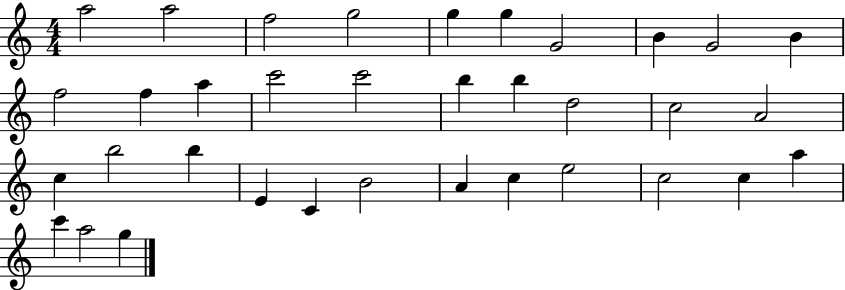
X:1
T:
M:4/4
L:1/8
K:C
a4 a4 | f4 g4 | g2 g2 G4 | B2 G4 B2 |
f4 f2 a2 | c'4 c'4 | b2 b2 d4 | c4 A4 |
c2 b4 b2 | E2 C2 B4 | A2 c2 e4 | c4 c2 a2 |
c'2 a4 g2 |]